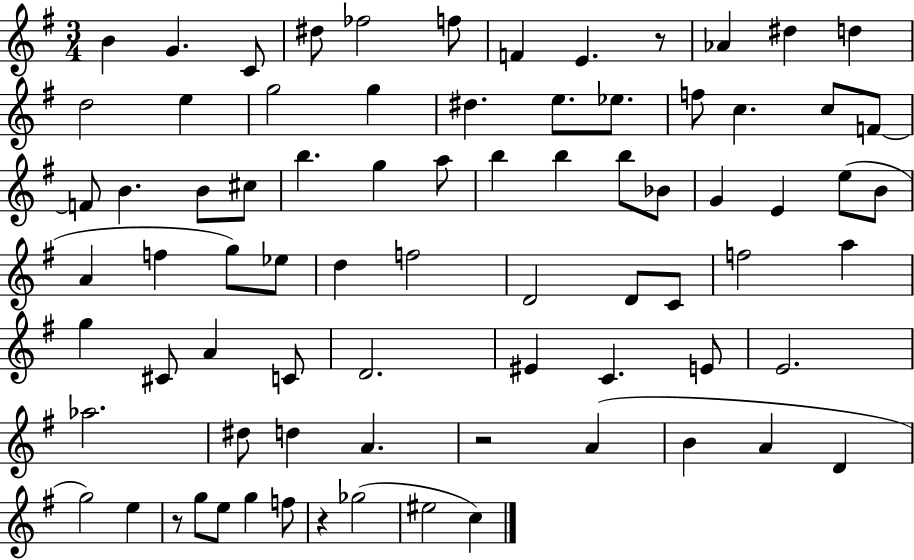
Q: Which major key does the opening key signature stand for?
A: G major